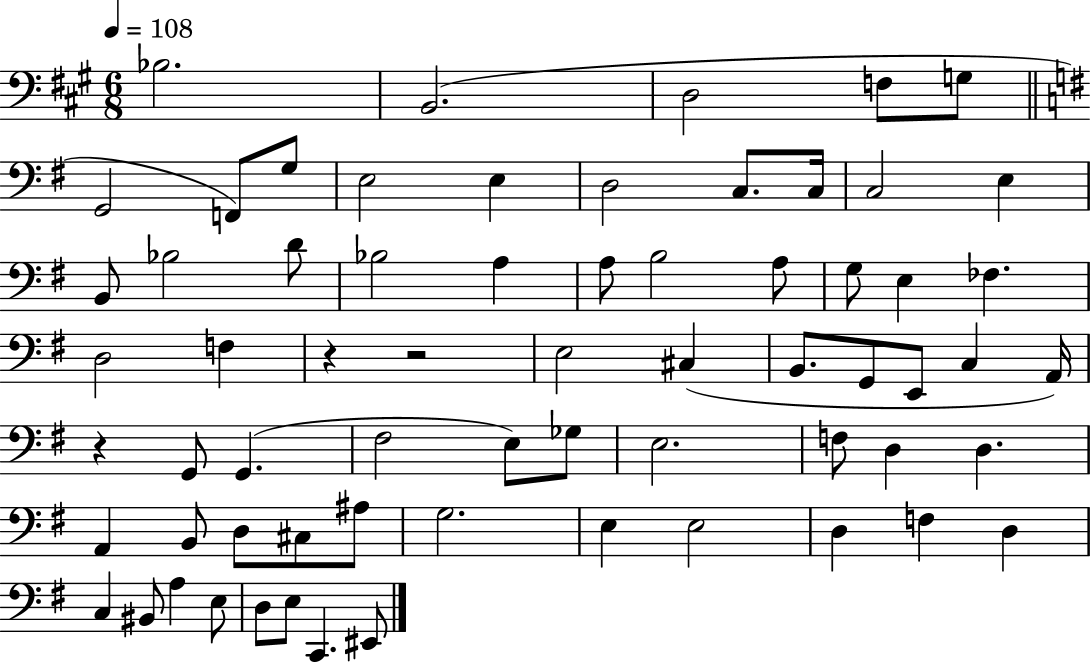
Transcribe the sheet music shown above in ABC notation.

X:1
T:
M:6/8
L:1/8
Q:1/4=108
K:A clef=bass
_B,6 | (B,,6 | D,4 =F, =G, ||
K:G clef=bass
G,,4 =F,,) G, | E,4 E,2 | D,4 C,3/2 C,/2 | C,4 E,2 |
B,, _B,4 D | _B,4 A,2 | A, B,4 A, | G, E,2 _F,3 |
D,4 =F,2 | z2 z4 | E,4 (^C,2 | B,,3/2 G,, E,, C,2 A,,/2) |
z2 G,, (G,,3 | F,4 E,) _G, | E,6 | =F, D,2 D,3 |
A,,2 B,, D, ^C, ^A, | G,6 | E,2 E,4 | D,2 =F,2 D,2 |
C,2 ^B,, A,2 E, | D, E, C,,3 ^E,, |]